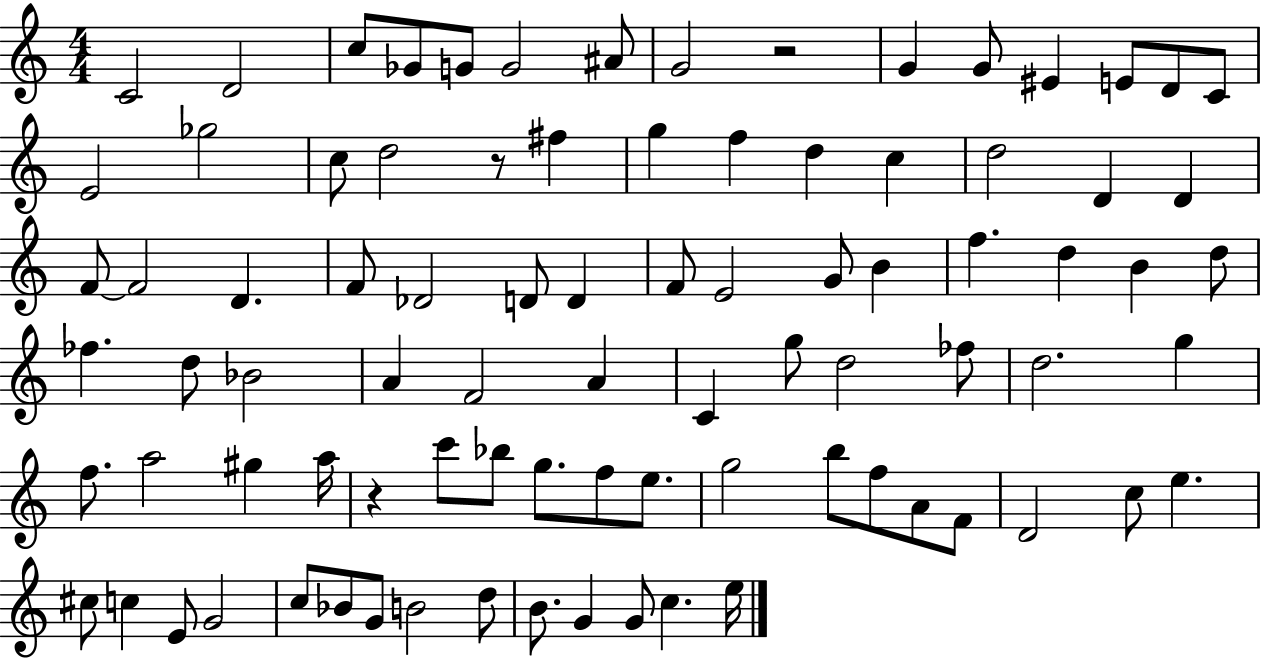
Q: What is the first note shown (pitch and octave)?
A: C4